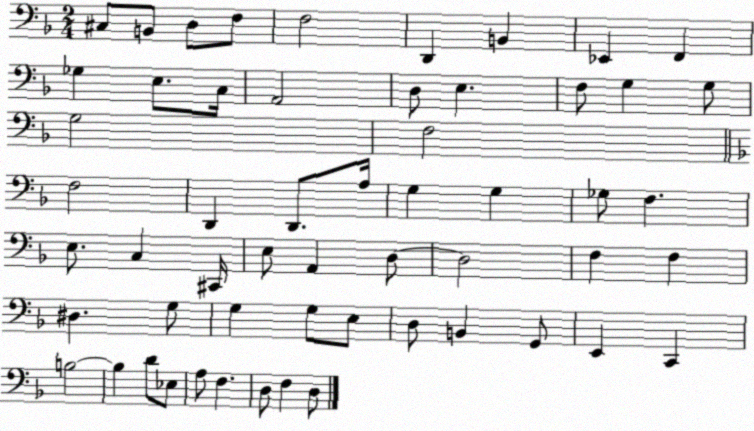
X:1
T:
M:2/4
L:1/8
K:F clef=bass
^C, =B,, D, F, | F,4 | D,,2 =B,,2 | _E,,2 F,,2 |
_G,2 E,3/2 C,/2 | A,,4 | D, E,3 | F, G,2 G, |
G,4 | F,4 ||
K:F clef=bass
F,4 | D,,2 D,,3/2 A,/2 | G,2 G,2 | _G, F,3 |
E,3/2 C,2 ^C,,/2 | E, A,,2 D,- | D,4 | F,2 F,2 |
^D,3 G, | G,2 G, E, | D, =B,,2 G,, | E,,2 C,,2 |
=B,4- | =B,2 D _E, | A, F,3 | D, F,2 D, |]